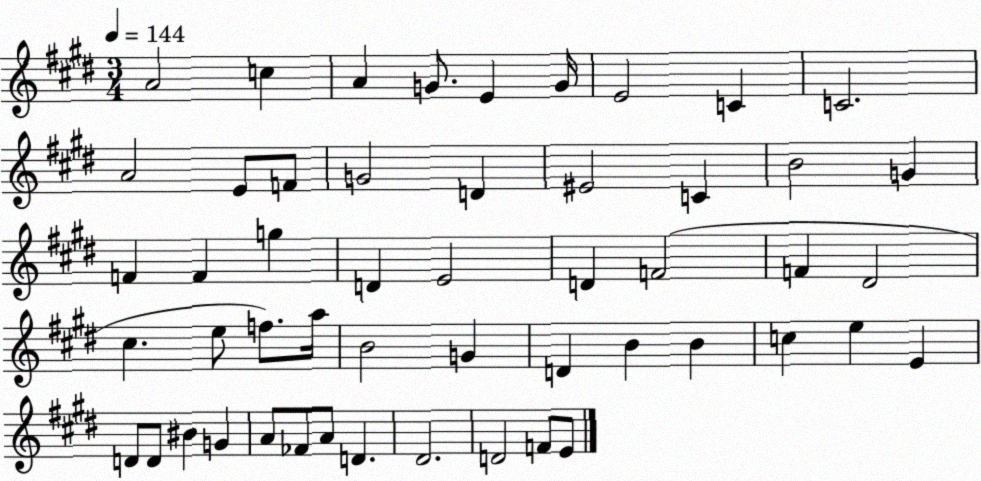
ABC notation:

X:1
T:
M:3/4
L:1/8
Q:1/4=144
K:E
A4 =c2 | A2 =G3/2 E2 =G/2 | E4 =C2 | =C6 |
A4 E =F | =G4 =D2 | ^E4 =C2 | B4 =G2 |
=F2 =F2 =g2 | =D2 E4 | =D2 (=F4 | =F2 D4 |
c3 e =f3/2) a/2 | B4 =G2 | =D2 B2 B2 | =c2 e2 E2 |
=D =D ^B2 =G2 | A _F A =D3 | D6 | =D4 =F E |]